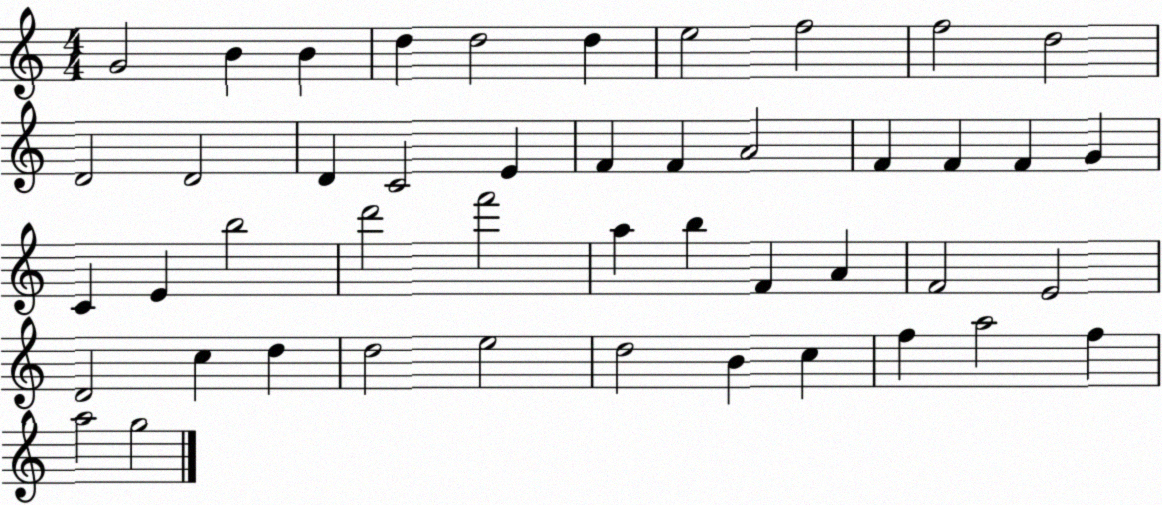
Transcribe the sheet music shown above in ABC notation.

X:1
T:
M:4/4
L:1/8
K:C
G4 B2 B2 | d2 d4 d2 | e4 f4 | f4 d4 |
D4 D4 | D2 C4 E2 | F2 F2 A4 | F2 F2 F2 G2 |
C2 E2 b4 | d'4 f'4 | a2 b2 F2 A2 | F4 E4 |
D4 c2 d2 | d4 e4 | d4 B2 c2 | f2 a4 f2 |
a4 g4 |]